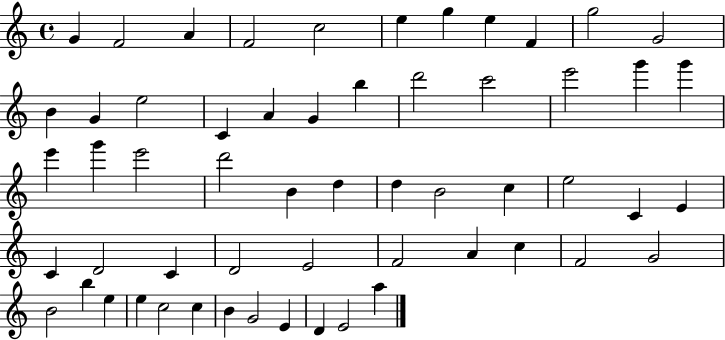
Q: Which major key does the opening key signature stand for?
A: C major